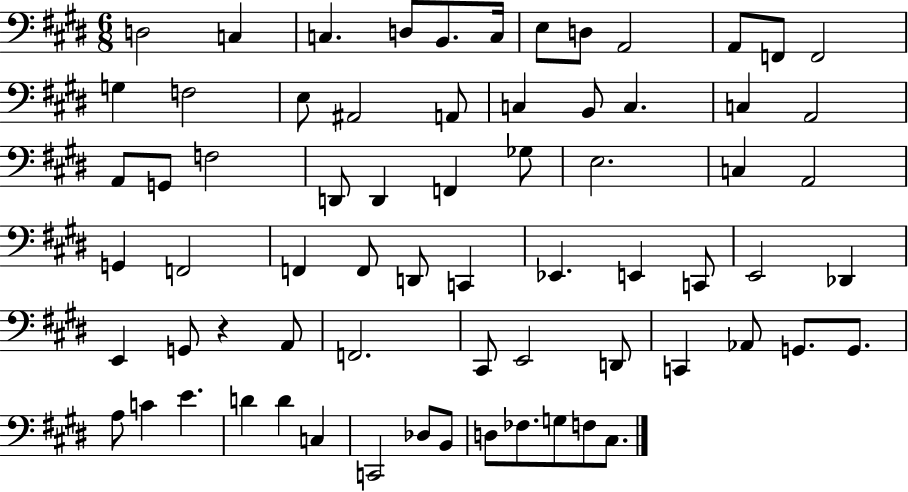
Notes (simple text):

D3/h C3/q C3/q. D3/e B2/e. C3/s E3/e D3/e A2/h A2/e F2/e F2/h G3/q F3/h E3/e A#2/h A2/e C3/q B2/e C3/q. C3/q A2/h A2/e G2/e F3/h D2/e D2/q F2/q Gb3/e E3/h. C3/q A2/h G2/q F2/h F2/q F2/e D2/e C2/q Eb2/q. E2/q C2/e E2/h Db2/q E2/q G2/e R/q A2/e F2/h. C#2/e E2/h D2/e C2/q Ab2/e G2/e. G2/e. A3/e C4/q E4/q. D4/q D4/q C3/q C2/h Db3/e B2/e D3/e Fb3/e. G3/e F3/e C#3/e.